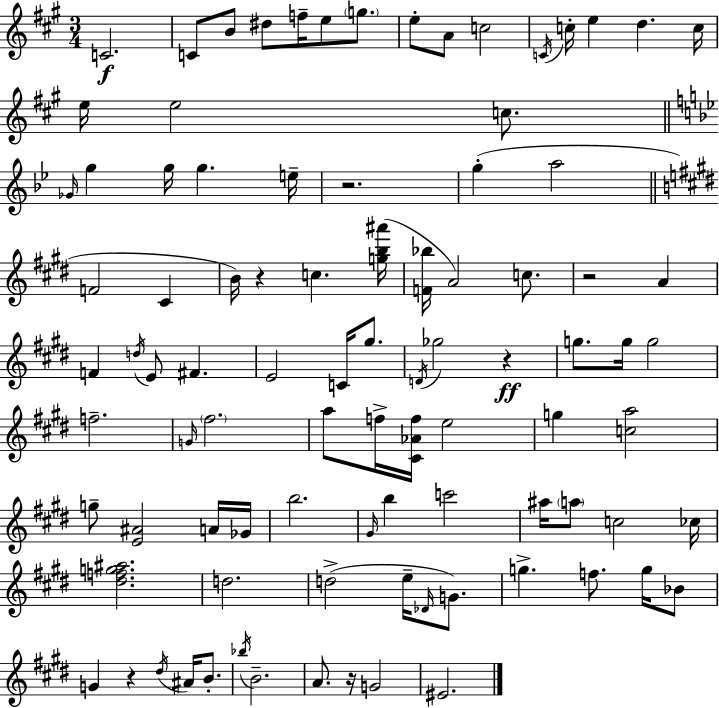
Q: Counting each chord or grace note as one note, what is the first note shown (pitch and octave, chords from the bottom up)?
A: C4